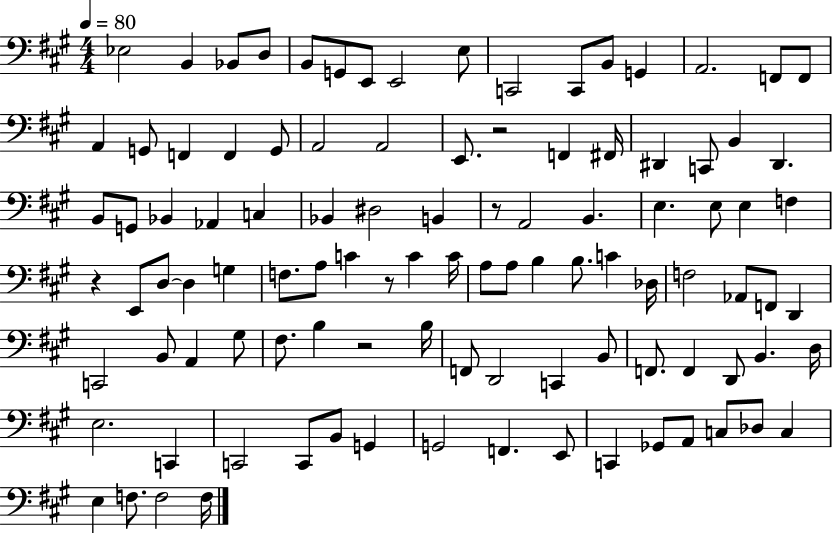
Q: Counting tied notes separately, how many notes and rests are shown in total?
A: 103